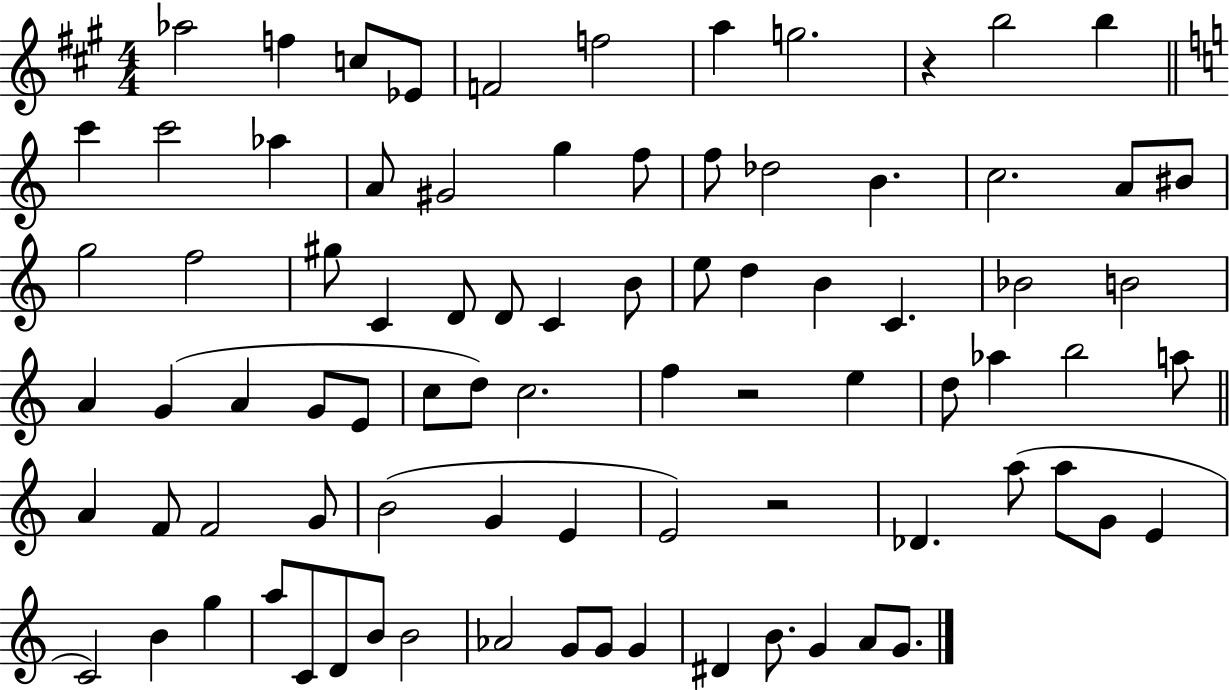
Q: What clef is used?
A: treble